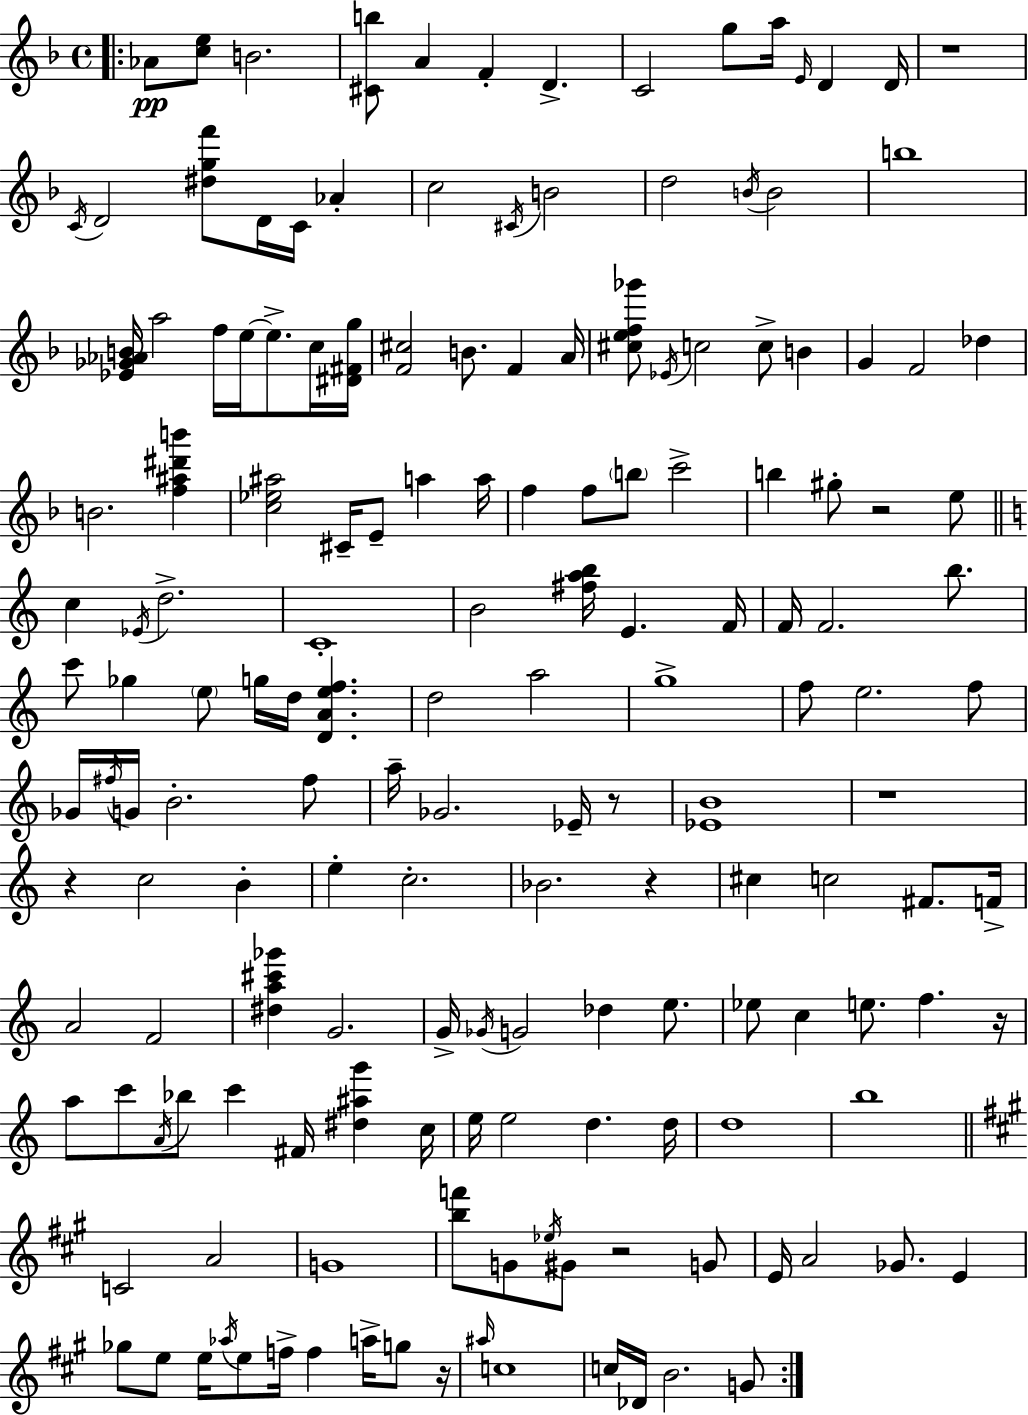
{
  \clef treble
  \time 4/4
  \defaultTimeSignature
  \key d \minor
  \repeat volta 2 { \bar ".|:" aes'8\pp <c'' e''>8 b'2. | <cis' b''>8 a'4 f'4-. d'4.-> | c'2 g''8 a''16 \grace { e'16 } d'4 d'16 | r1 | \break \acciaccatura { c'16 } d'2 <dis'' g'' f'''>8 d'16 c'16 aes'4-. | c''2 \acciaccatura { cis'16 } b'2 | d''2 \acciaccatura { b'16 } b'2 | b''1 | \break <ees' ges' aes' b'>16 a''2 f''16 e''16~ e''8.-> c''16 <dis' fis' g''>16 | <f' cis''>2 b'8. f'4 a'16 | <cis'' e'' f'' ges'''>8 \acciaccatura { ees'16 } c''2 c''8-> b'4 | g'4 f'2 des''4 | \break b'2. <f'' ais'' dis''' b'''>4 | <c'' ees'' ais''>2 cis'16-- e'8-- a''4 a''16 | f''4 f''8 \parenthesize b''8 c'''2-> | b''4 gis''8-. r2 e''8 | \break \bar "||" \break \key a \minor c''4 \acciaccatura { ees'16 } d''2.-> | c'1-. | b'2 <fis'' a'' b''>16 e'4. f'16 | f'16 f'2. b''8. | \break c'''8 ges''4 \parenthesize e''8 g''16 d''16 <d' a' e'' f''>4. | d''2 a''2 | g''1-> | f''8 e''2. f''8 | \break ges'16 \acciaccatura { fis''16 } g'16 b'2.-. fis''8 | a''16-- ges'2. ees'16-- r8 | <ees' b'>1 | r1 | \break r4 c''2 b'4-. | e''4-. c''2.-. | bes'2. r4 | cis''4 c''2 fis'8. f'16-> | \break a'2 f'2 | <dis'' a'' cis''' ges'''>4 g'2. | g'16-> \acciaccatura { ges'16 } g'2 des''4 e''8. | ees''8 c''4 e''8. f''4. r16 | \break a''8 c'''8 \acciaccatura { a'16 } bes''8 c'''4 fis'16 <dis'' ais'' g'''>4 c''16 | e''16 e''2 d''4. d''16 | d''1 | b''1 | \break \bar "||" \break \key a \major c'2 a'2 | g'1 | <b'' f'''>8 g'8 \acciaccatura { ees''16 } gis'8 r2 g'8 | e'16 a'2 ges'8. e'4 | \break ges''8 e''8 e''16 \acciaccatura { aes''16 } e''8 f''16-> f''4 a''16-> g''8 r16 | \grace { ais''16 } c''1 | c''16 des'16 b'2. g'8 | }
}